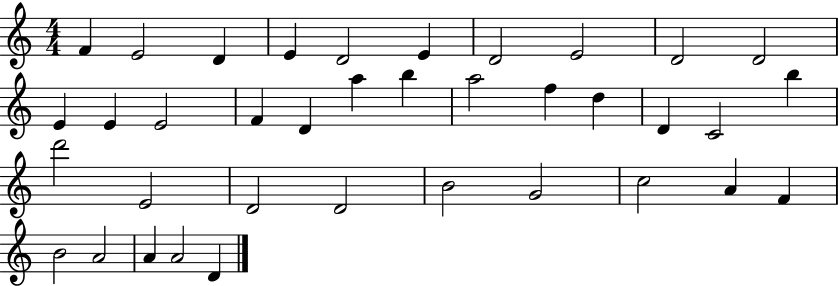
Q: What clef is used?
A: treble